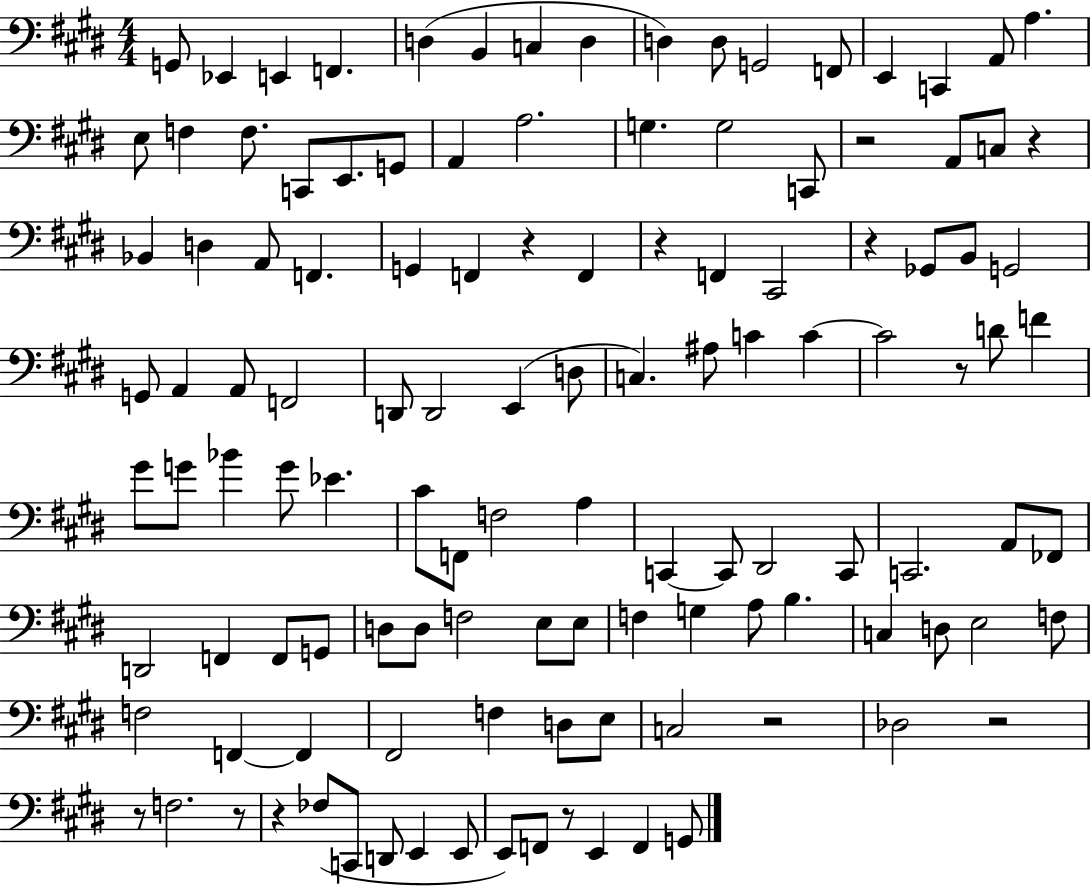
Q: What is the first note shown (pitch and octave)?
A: G2